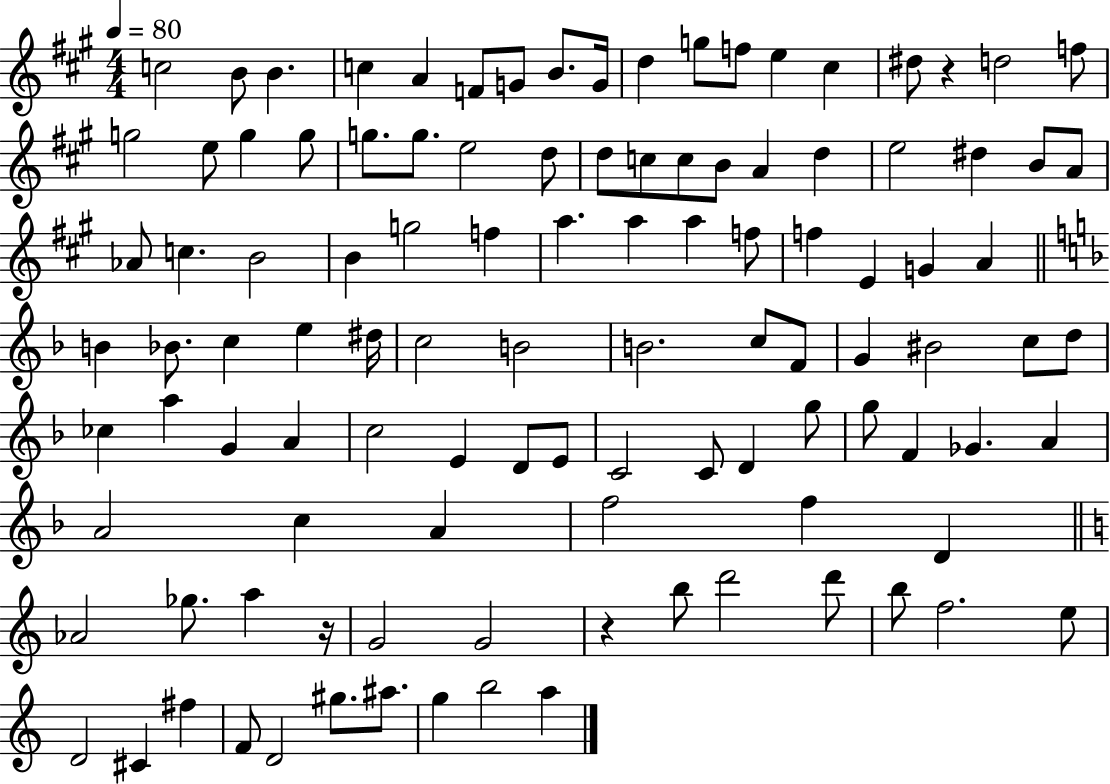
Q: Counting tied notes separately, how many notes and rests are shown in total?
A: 109